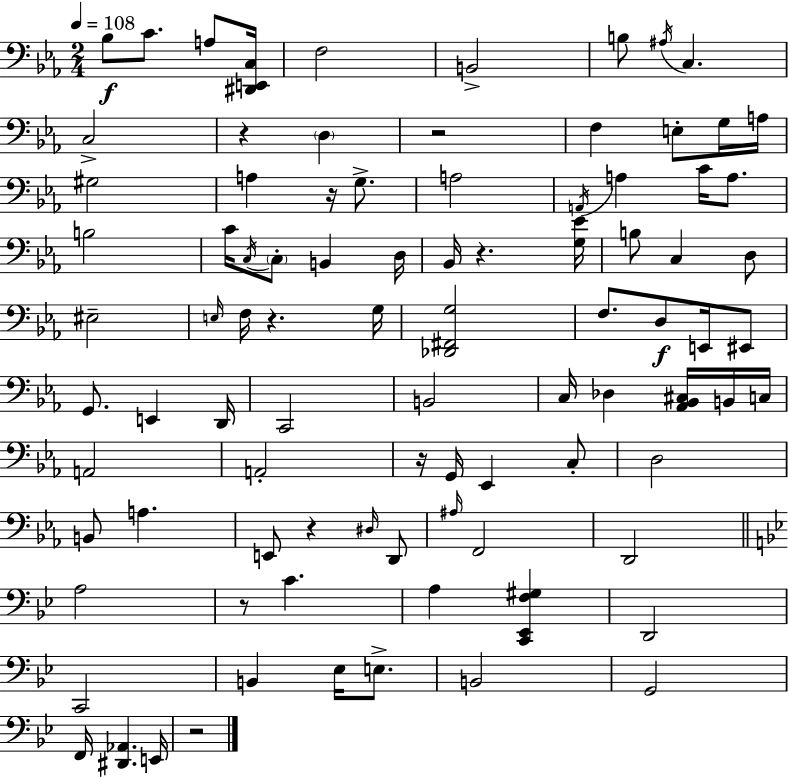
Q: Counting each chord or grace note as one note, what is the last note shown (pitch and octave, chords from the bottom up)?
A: E2